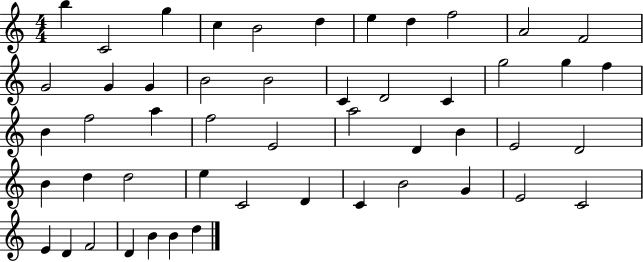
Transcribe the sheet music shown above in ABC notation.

X:1
T:
M:4/4
L:1/8
K:C
b2 C4 g2 | c2 B4 d2 | e2 d2 f4 | A4 F4 |
G4 G2 G2 | B4 B4 | C2 D4 C2 | g4 g2 f2 |
B2 f4 a2 | f4 E4 | a4 D2 B2 | E4 D4 |
B2 d2 d4 | e2 C4 D2 | C2 B4 G2 | E4 C4 |
E2 D2 F4 | D2 B2 B2 d2 |]